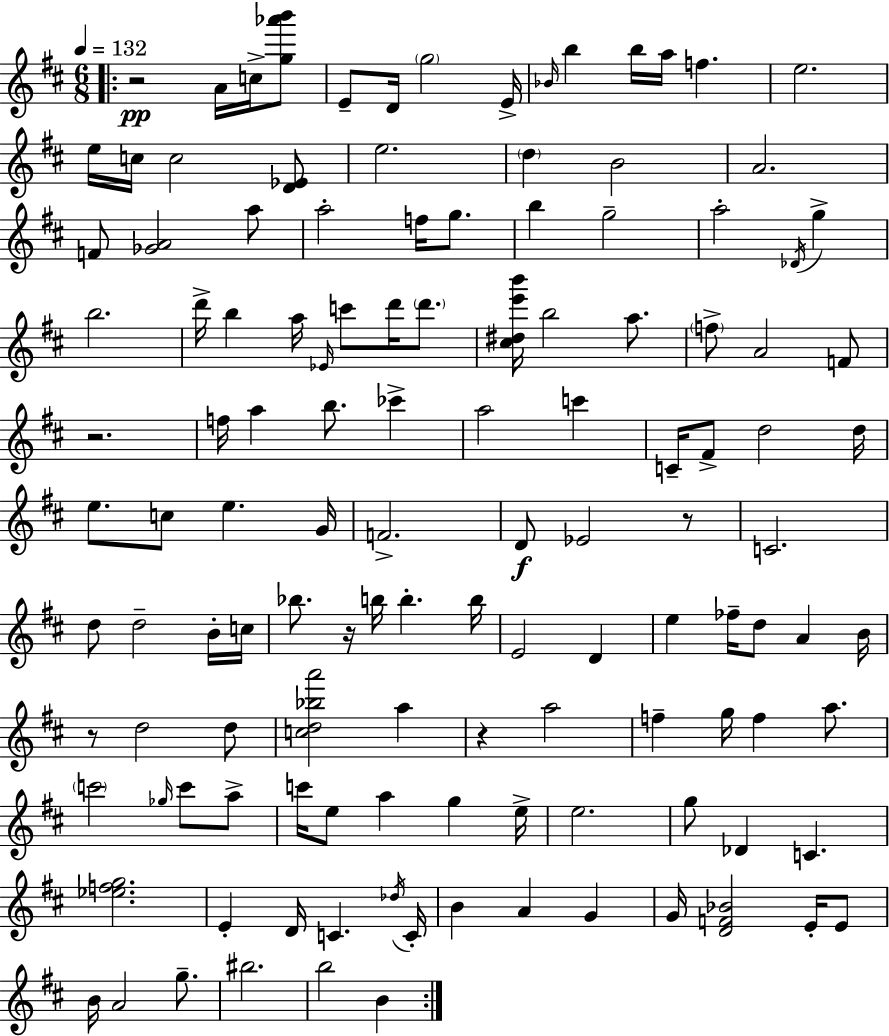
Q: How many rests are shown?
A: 6